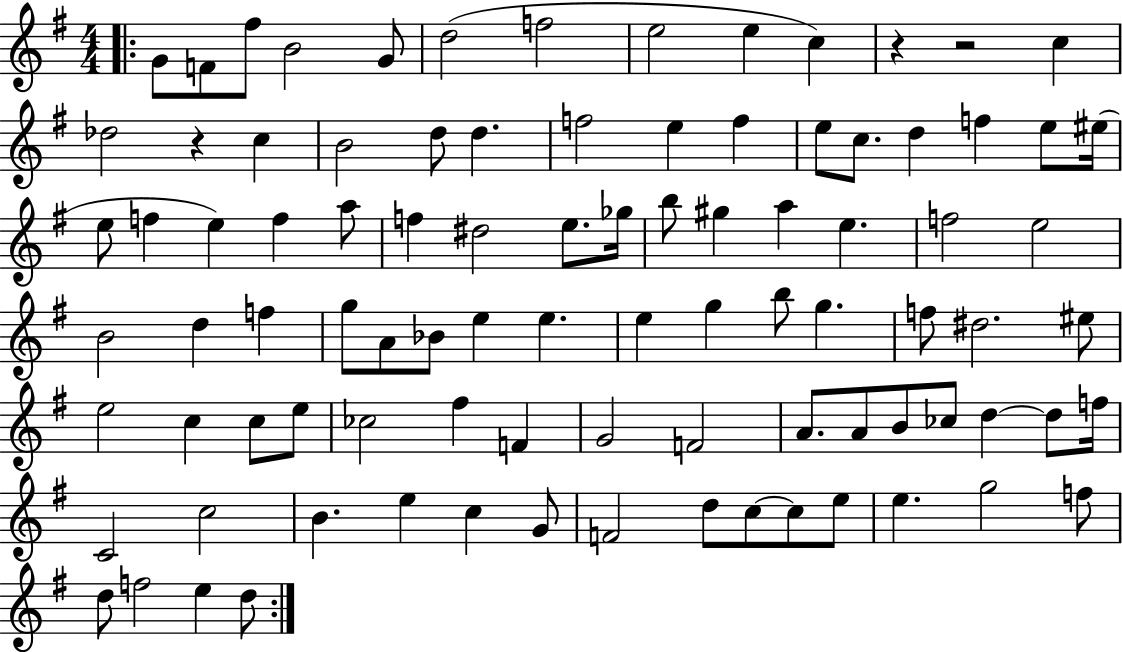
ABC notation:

X:1
T:
M:4/4
L:1/8
K:G
|: G =F ^f B4 G | (d4 =f4 | e4 e2 c2) | z2 z4 c2 |
_d4 z2 c2 | B4 d d3 | =f4 e2 =f2 | e c3/2 d2 =f2 e (^e/2 |
e =f2 e2) =f2 a | =f2 ^d4 e3/2 _g/2 | b ^g2 a2 e3 | =f4 e4 |
B4 d2 =f2 | g A _B e2 e3 | e2 g2 b g3 | =f ^d6 ^e |
e4 c2 c e | _c4 f2 =F2 | G4 =F4 | A3/2 A B _c d2- d =f/2 |
C4 c4 | B3 e2 c2 G | =F4 d c- c e | e3 g4 =f |
d =f4 e2 d :|